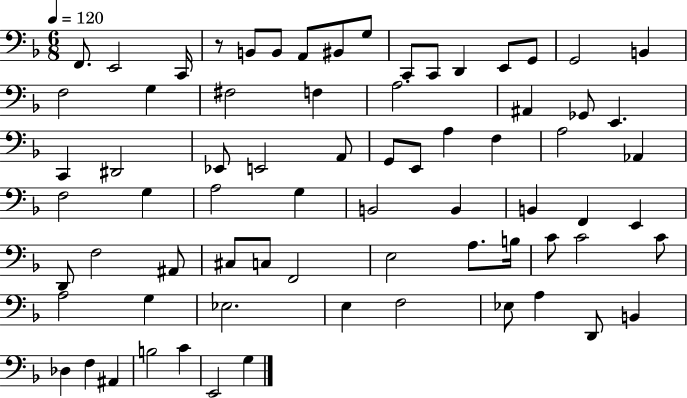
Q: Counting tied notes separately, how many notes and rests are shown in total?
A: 72